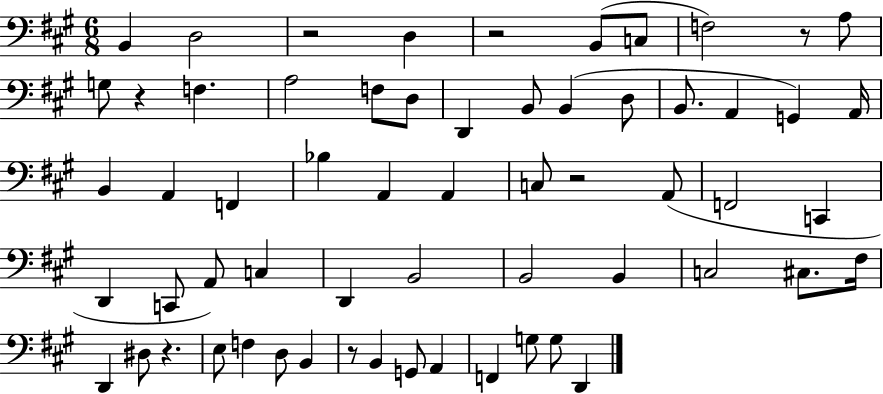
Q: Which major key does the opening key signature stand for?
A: A major